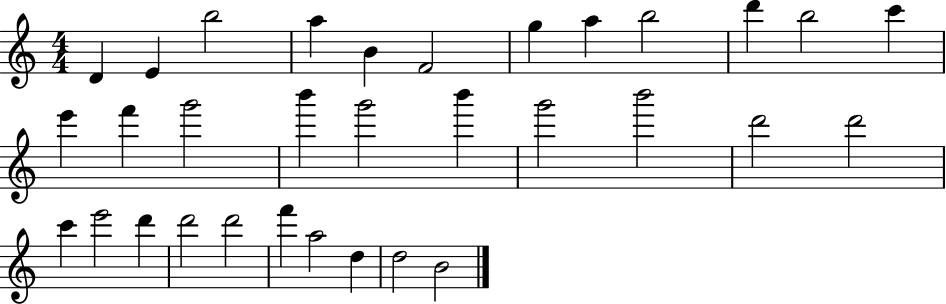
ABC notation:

X:1
T:
M:4/4
L:1/8
K:C
D2 E2 b4 | a2 B2 F4 | g2 a2 b4 | d'2 b4 c'2 |
e'2 f'2 g'4 | b'2 g'4 b'2 | g'4 b'4 | d'4 d'4 |
c'2 e'4 d'2 | d'4 d'4 | f'2 a4 d2 | d4 B4 |]